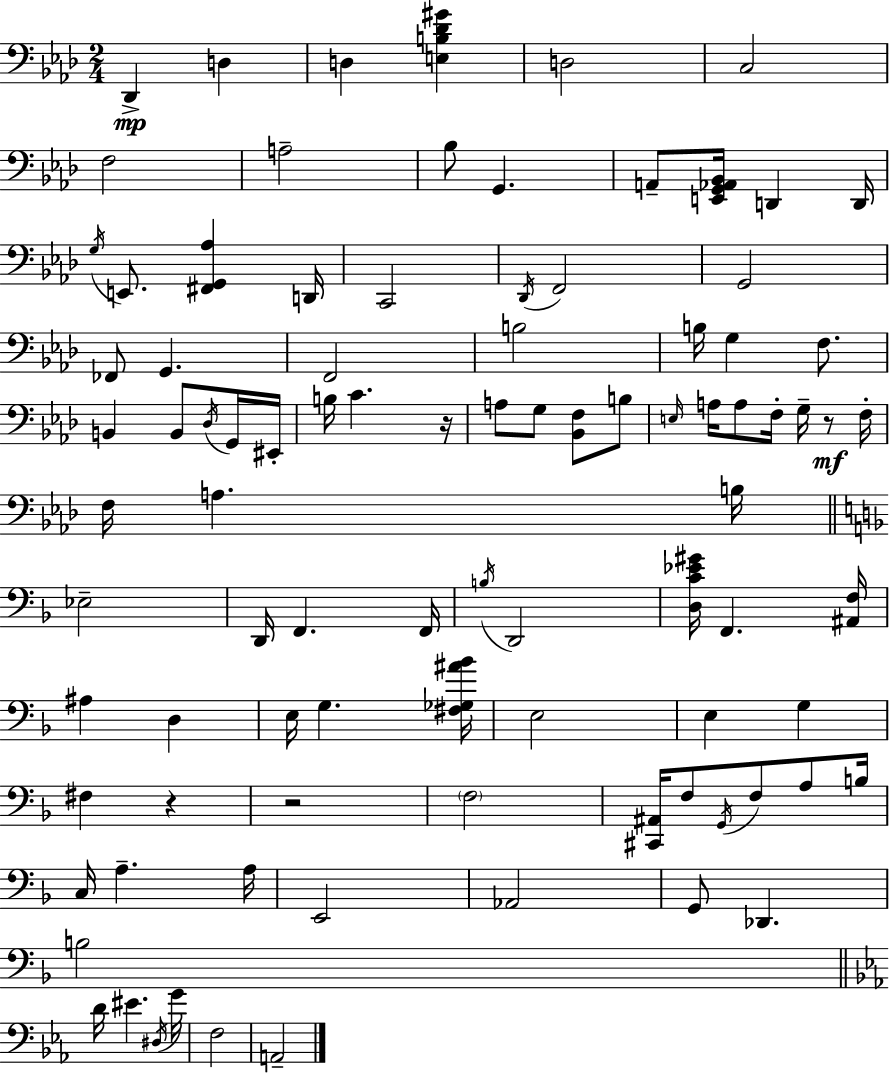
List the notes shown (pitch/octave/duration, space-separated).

Db2/q D3/q D3/q [E3,B3,Db4,G#4]/q D3/h C3/h F3/h A3/h Bb3/e G2/q. A2/e [E2,G2,Ab2,Bb2]/s D2/q D2/s {G3/s} E2/e. [F#2,G2,Ab3]/q D2/s C2/h {Db2/s} F2/h G2/h Fb2/e G2/q. F2/h B3/h B3/s G3/q F3/e. B2/q B2/e {Db3/s} G2/s E#2/s B3/s C4/q. R/s A3/e G3/e [Bb2,F3]/e B3/e {E3/s} A3/s A3/e F3/s G3/s R/e F3/s F3/s A3/q. B3/s Eb3/h D2/s F2/q. F2/s {B3/s} D2/h [D3,C4,Eb4,G#4]/s F2/q. [A#2,F3]/s A#3/q D3/q E3/s G3/q. [F#3,Gb3,A#4,Bb4]/s E3/h E3/q G3/q F#3/q R/q R/h F3/h [C#2,A#2]/s F3/e {G2/s} F3/e A3/e B3/s C3/s A3/q. A3/s E2/h Ab2/h G2/e Db2/q. B3/h D4/s E#4/q. {D#3/s} G4/s F3/h A2/h